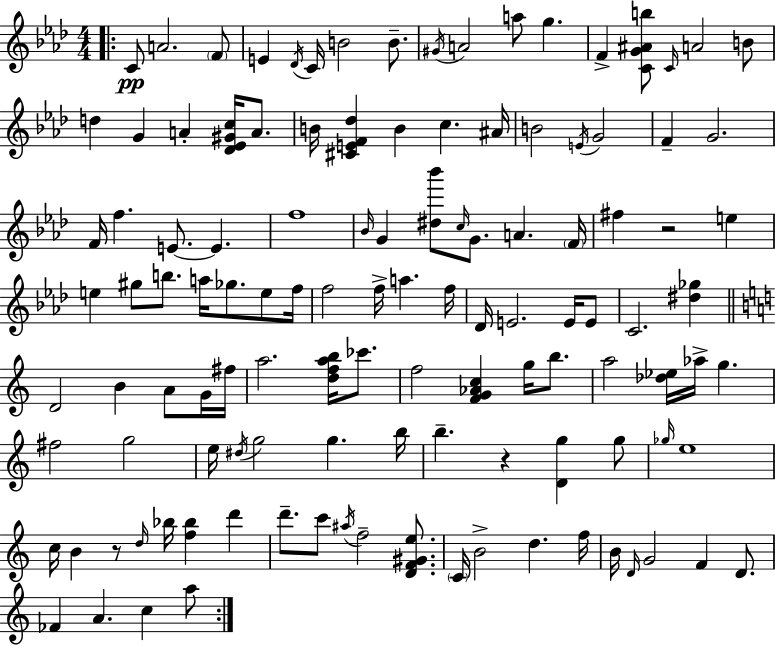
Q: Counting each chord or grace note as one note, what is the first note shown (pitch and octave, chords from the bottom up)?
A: C4